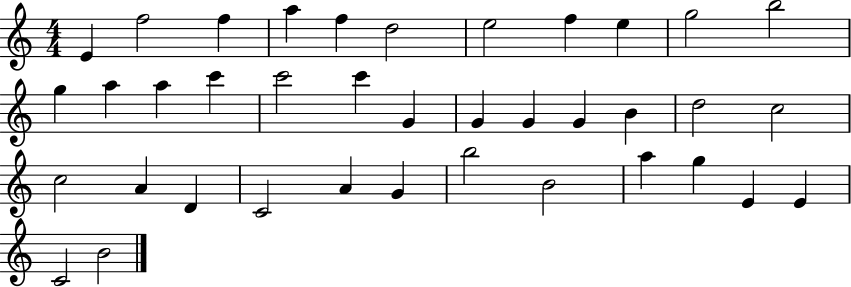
{
  \clef treble
  \numericTimeSignature
  \time 4/4
  \key c \major
  e'4 f''2 f''4 | a''4 f''4 d''2 | e''2 f''4 e''4 | g''2 b''2 | \break g''4 a''4 a''4 c'''4 | c'''2 c'''4 g'4 | g'4 g'4 g'4 b'4 | d''2 c''2 | \break c''2 a'4 d'4 | c'2 a'4 g'4 | b''2 b'2 | a''4 g''4 e'4 e'4 | \break c'2 b'2 | \bar "|."
}